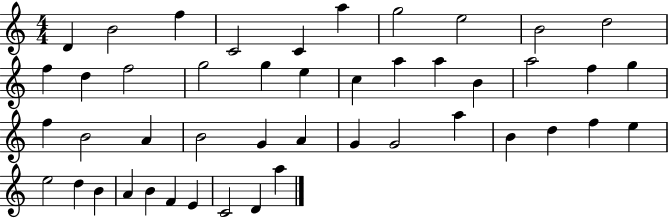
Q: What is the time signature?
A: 4/4